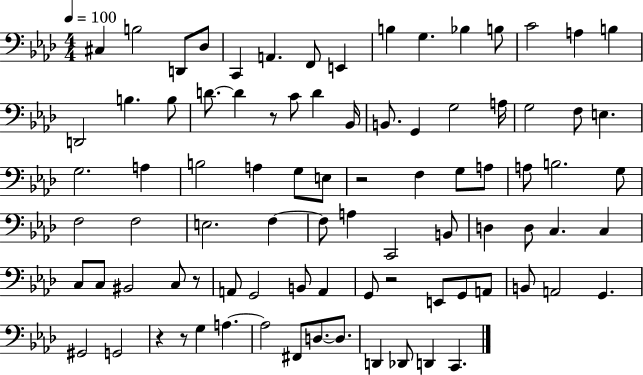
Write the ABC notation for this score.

X:1
T:
M:4/4
L:1/8
Q:1/4=100
K:Ab clef=bass
^C,2 =B,4 =D,, _D, | C,,2 =A,,3 F,, =E,,2 | =B,2 G,3 _B,2 =B, | C4 =A,2 =B,2 |
=D,,4 =B,3 =B, | =D3/2- =D2 z C =D2 B,,/2 | =B,,3/2 G,,2 G,4 =A,/2 | G,4 F, =E,3 |
G,6 =A,2 | =B,4 =A,2 G, =E, | z4 F,2 G, =A, | =A, =B,6 G, |
F,4 F,4 | =E,6 F,2- | F, =A,2 C,,4 =B,, | =D,2 =D, C,3 C,2 |
C, C, ^B,,4 C, z | =A,, G,,4 =B,, =A,,2 | G,, z4 =E,, G,, =A,, | =B,, =A,,4 G,,3 |
^G,,4 =G,,4 | z2 z G,2 =A,3- | =A,4 ^F,, =D,3/2- =D,3/2 | =D,,2 _D,, =D,,2 C,,3 |]